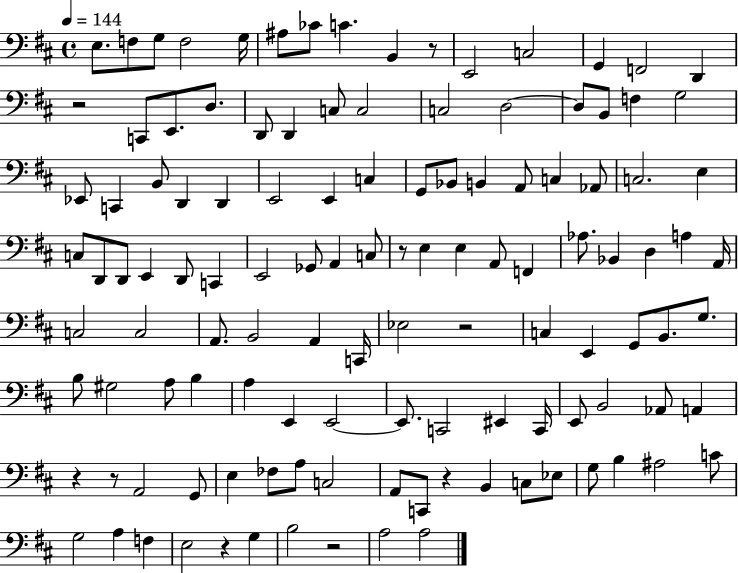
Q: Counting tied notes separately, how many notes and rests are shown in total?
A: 121